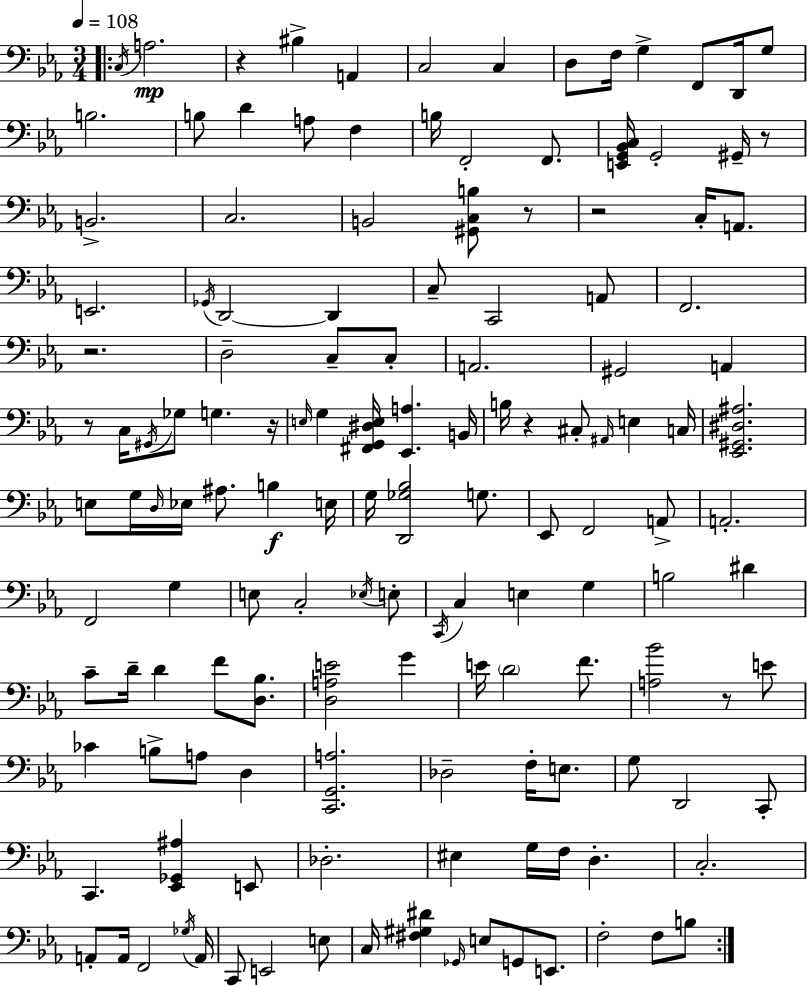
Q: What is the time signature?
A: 3/4